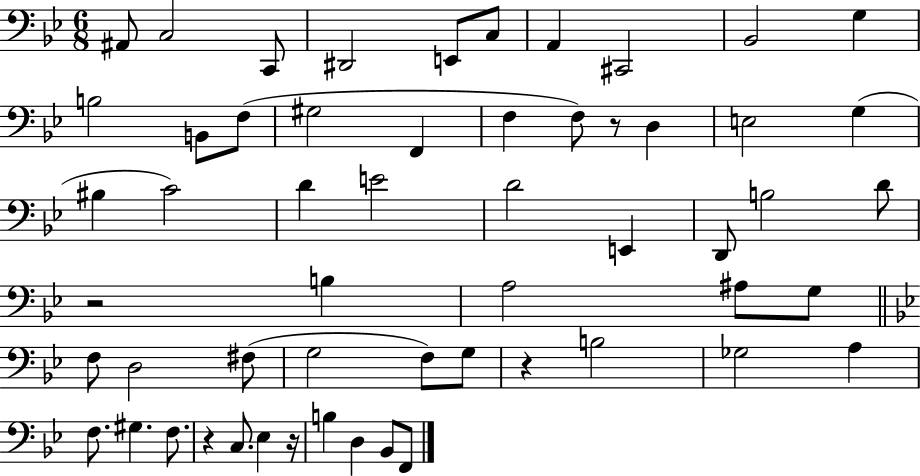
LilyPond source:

{
  \clef bass
  \numericTimeSignature
  \time 6/8
  \key bes \major
  ais,8 c2 c,8 | dis,2 e,8 c8 | a,4 cis,2 | bes,2 g4 | \break b2 b,8 f8( | gis2 f,4 | f4 f8) r8 d4 | e2 g4( | \break bis4 c'2) | d'4 e'2 | d'2 e,4 | d,8 b2 d'8 | \break r2 b4 | a2 ais8 g8 | \bar "||" \break \key g \minor f8 d2 fis8( | g2 f8) g8 | r4 b2 | ges2 a4 | \break f8. gis4. f8. | r4 c8. ees4 r16 | b4 d4 bes,8 f,8 | \bar "|."
}